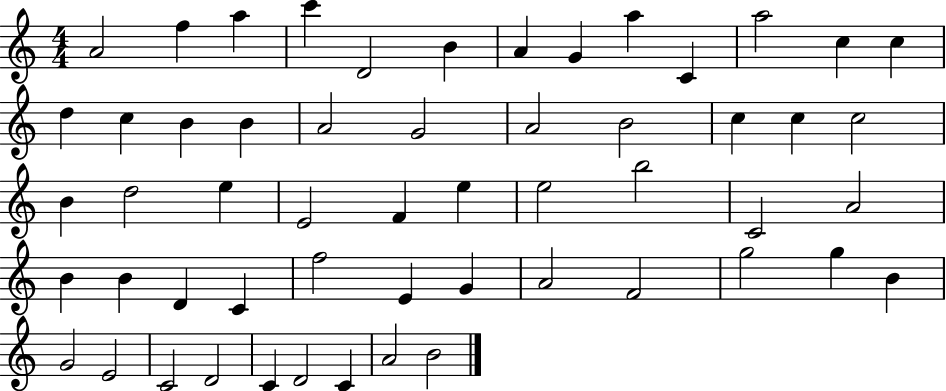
X:1
T:
M:4/4
L:1/8
K:C
A4 f2 a2 | c'2 D4 B2 | A2 G2 a2 C2 | a4 c2 c2 |
d2 c2 B2 B2 | A4 G4 | A4 B4 | c2 c2 c4 |
B2 d4 e2 | E4 F2 e2 | e4 b4 | C4 A4 |
B2 B2 D2 C2 | f4 E2 G2 | A4 F4 | g4 g2 B2 |
G4 E4 | C4 D4 | C2 D4 C2 | A4 B4 |]